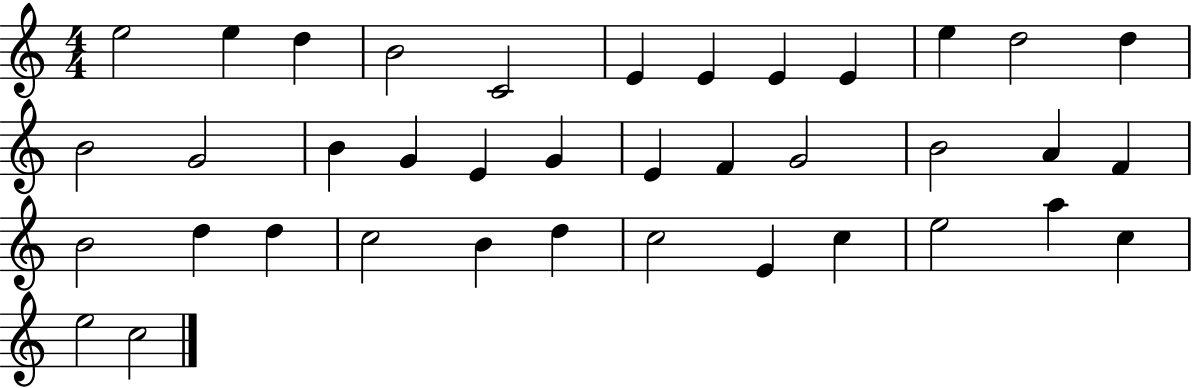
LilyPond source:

{
  \clef treble
  \numericTimeSignature
  \time 4/4
  \key c \major
  e''2 e''4 d''4 | b'2 c'2 | e'4 e'4 e'4 e'4 | e''4 d''2 d''4 | \break b'2 g'2 | b'4 g'4 e'4 g'4 | e'4 f'4 g'2 | b'2 a'4 f'4 | \break b'2 d''4 d''4 | c''2 b'4 d''4 | c''2 e'4 c''4 | e''2 a''4 c''4 | \break e''2 c''2 | \bar "|."
}